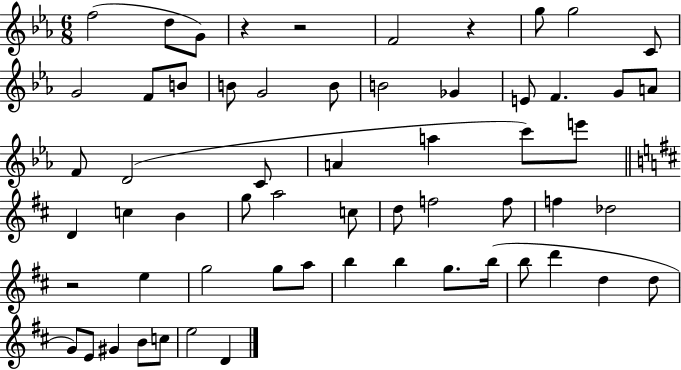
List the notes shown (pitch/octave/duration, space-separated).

F5/h D5/e G4/e R/q R/h F4/h R/q G5/e G5/h C4/e G4/h F4/e B4/e B4/e G4/h B4/e B4/h Gb4/q E4/e F4/q. G4/e A4/e F4/e D4/h C4/e A4/q A5/q C6/e E6/e D4/q C5/q B4/q G5/e A5/h C5/e D5/e F5/h F5/e F5/q Db5/h R/h E5/q G5/h G5/e A5/e B5/q B5/q G5/e. B5/s B5/e D6/q D5/q D5/e G4/e E4/e G#4/q B4/e C5/e E5/h D4/q